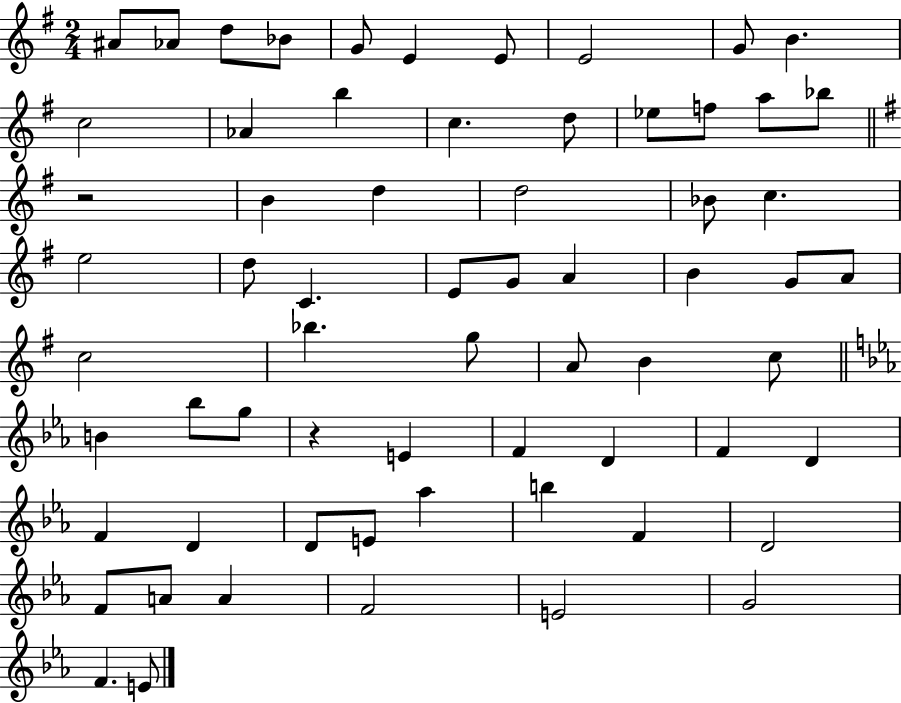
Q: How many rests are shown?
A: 2